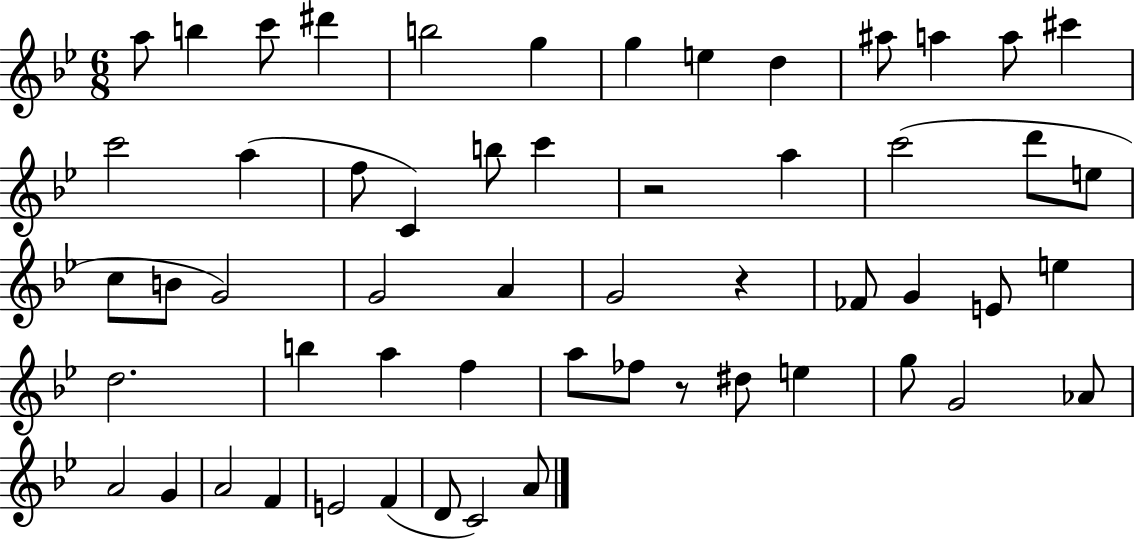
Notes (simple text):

A5/e B5/q C6/e D#6/q B5/h G5/q G5/q E5/q D5/q A#5/e A5/q A5/e C#6/q C6/h A5/q F5/e C4/q B5/e C6/q R/h A5/q C6/h D6/e E5/e C5/e B4/e G4/h G4/h A4/q G4/h R/q Fb4/e G4/q E4/e E5/q D5/h. B5/q A5/q F5/q A5/e Fb5/e R/e D#5/e E5/q G5/e G4/h Ab4/e A4/h G4/q A4/h F4/q E4/h F4/q D4/e C4/h A4/e